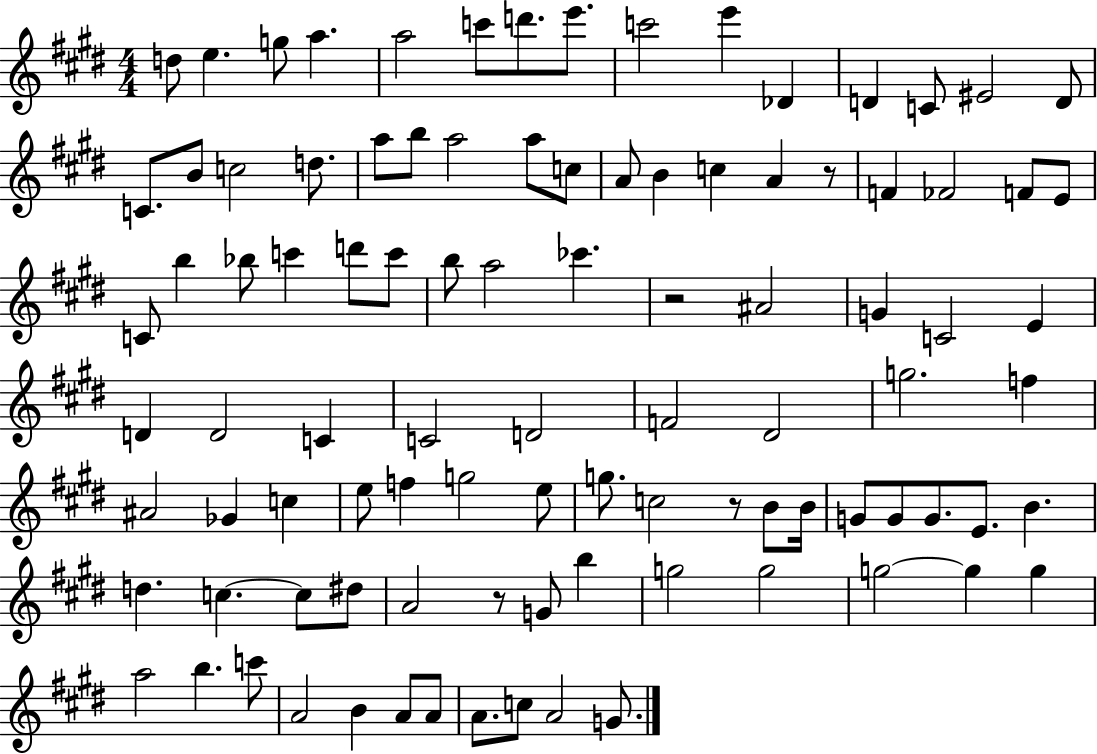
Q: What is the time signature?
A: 4/4